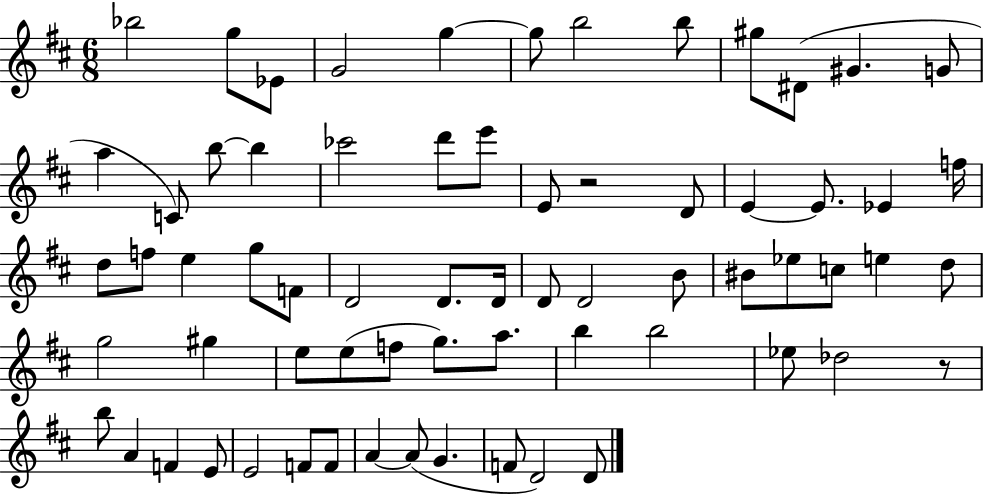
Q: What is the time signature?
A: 6/8